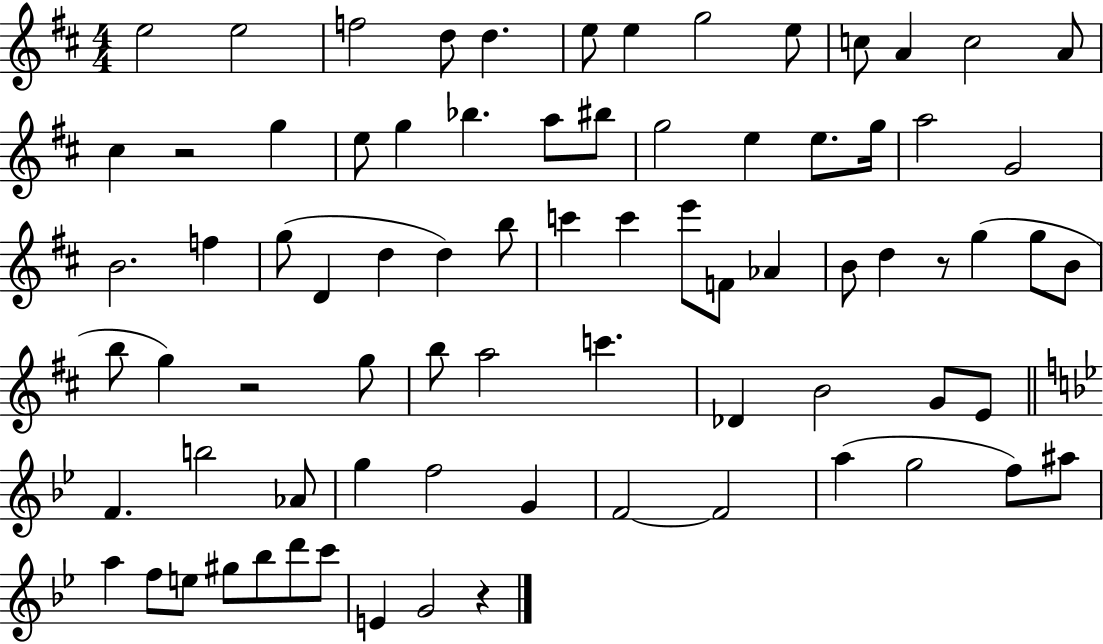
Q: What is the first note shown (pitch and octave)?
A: E5